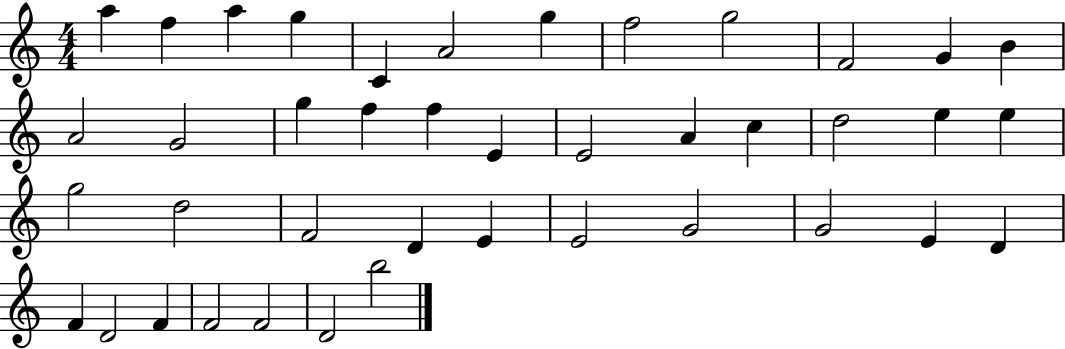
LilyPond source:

{
  \clef treble
  \numericTimeSignature
  \time 4/4
  \key c \major
  a''4 f''4 a''4 g''4 | c'4 a'2 g''4 | f''2 g''2 | f'2 g'4 b'4 | \break a'2 g'2 | g''4 f''4 f''4 e'4 | e'2 a'4 c''4 | d''2 e''4 e''4 | \break g''2 d''2 | f'2 d'4 e'4 | e'2 g'2 | g'2 e'4 d'4 | \break f'4 d'2 f'4 | f'2 f'2 | d'2 b''2 | \bar "|."
}